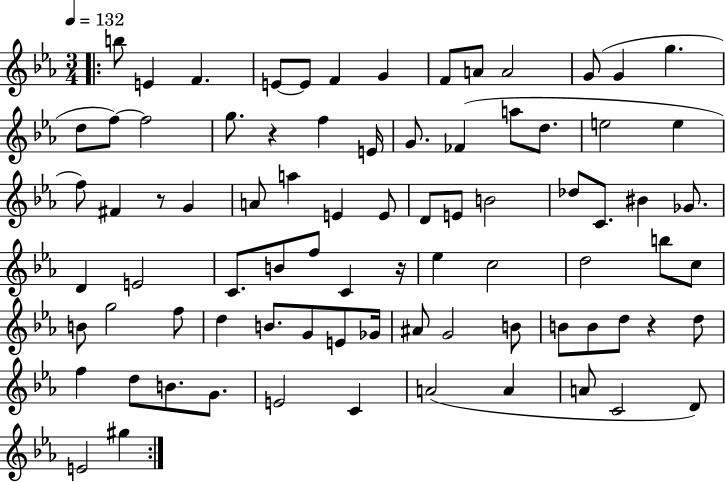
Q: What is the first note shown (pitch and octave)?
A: B5